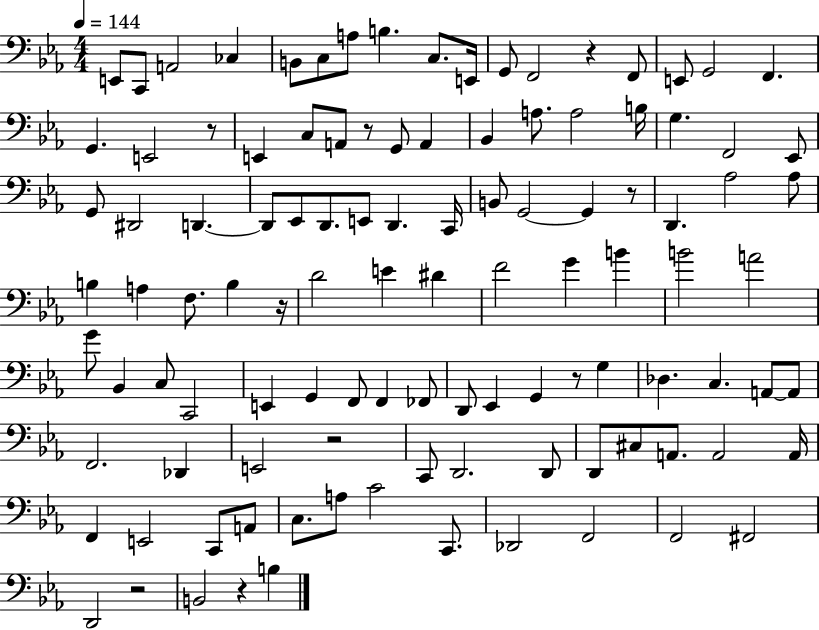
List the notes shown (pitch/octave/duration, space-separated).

E2/e C2/e A2/h Cb3/q B2/e C3/e A3/e B3/q. C3/e. E2/s G2/e F2/h R/q F2/e E2/e G2/h F2/q. G2/q. E2/h R/e E2/q C3/e A2/e R/e G2/e A2/q Bb2/q A3/e. A3/h B3/s G3/q. F2/h Eb2/e G2/e D#2/h D2/q. D2/e Eb2/e D2/e. E2/e D2/q. C2/s B2/e G2/h G2/q R/e D2/q. Ab3/h Ab3/e B3/q A3/q F3/e. B3/q R/s D4/h E4/q D#4/q F4/h G4/q B4/q B4/h A4/h G4/e Bb2/q C3/e C2/h E2/q G2/q F2/e F2/q Fb2/e D2/e Eb2/q G2/q R/e G3/q Db3/q. C3/q. A2/e A2/e F2/h. Db2/q E2/h R/h C2/e D2/h. D2/e D2/e C#3/e A2/e. A2/h A2/s F2/q E2/h C2/e A2/e C3/e. A3/e C4/h C2/e. Db2/h F2/h F2/h F#2/h D2/h R/h B2/h R/q B3/q